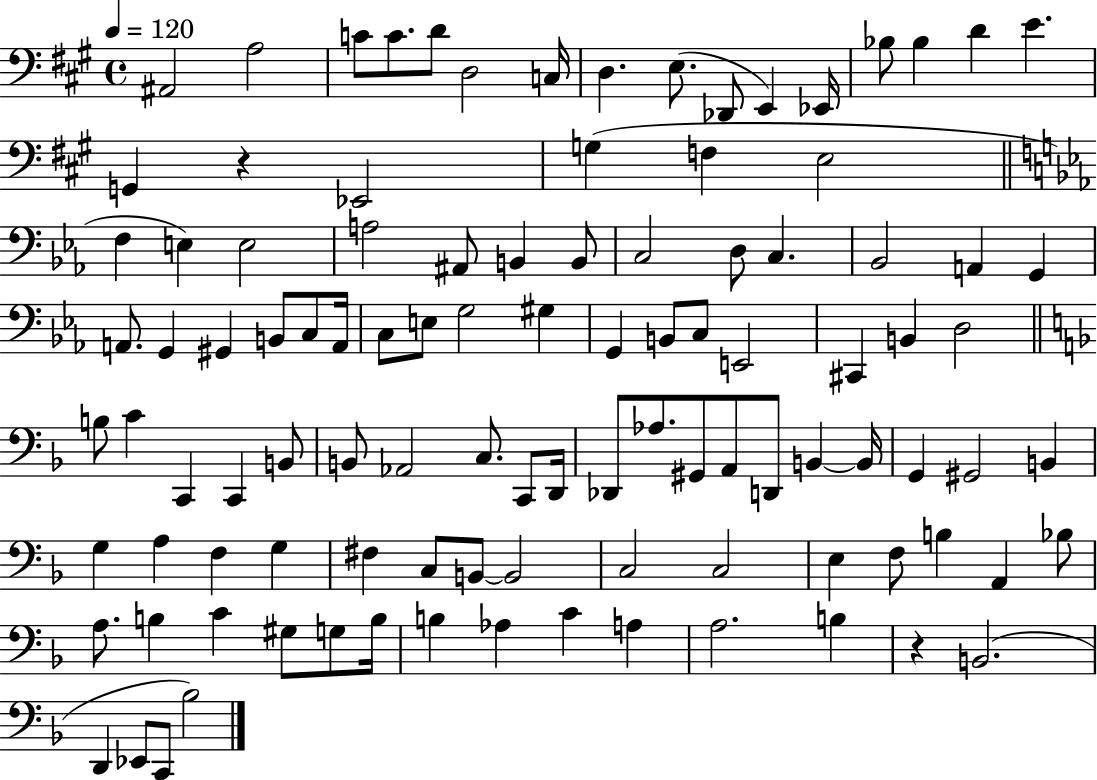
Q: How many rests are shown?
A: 2